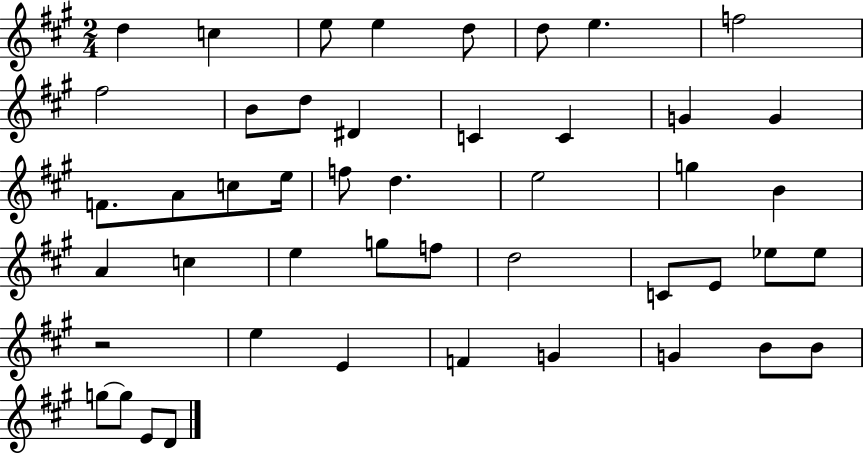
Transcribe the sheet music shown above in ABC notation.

X:1
T:
M:2/4
L:1/8
K:A
d2 =c2 | e e2 d | d e3 | =f4 |
f4 | B d ^D2 | =C2 =C2 | =G2 =G2 |
=F3/2 A =c e/2 | =f d3 | e4 | =g2 B2 |
A2 =c2 | e2 =g =f | d4 | =C E _e _e |
z4 | e2 E2 | =F2 =G2 | =G2 B B |
=g- =g E D |]